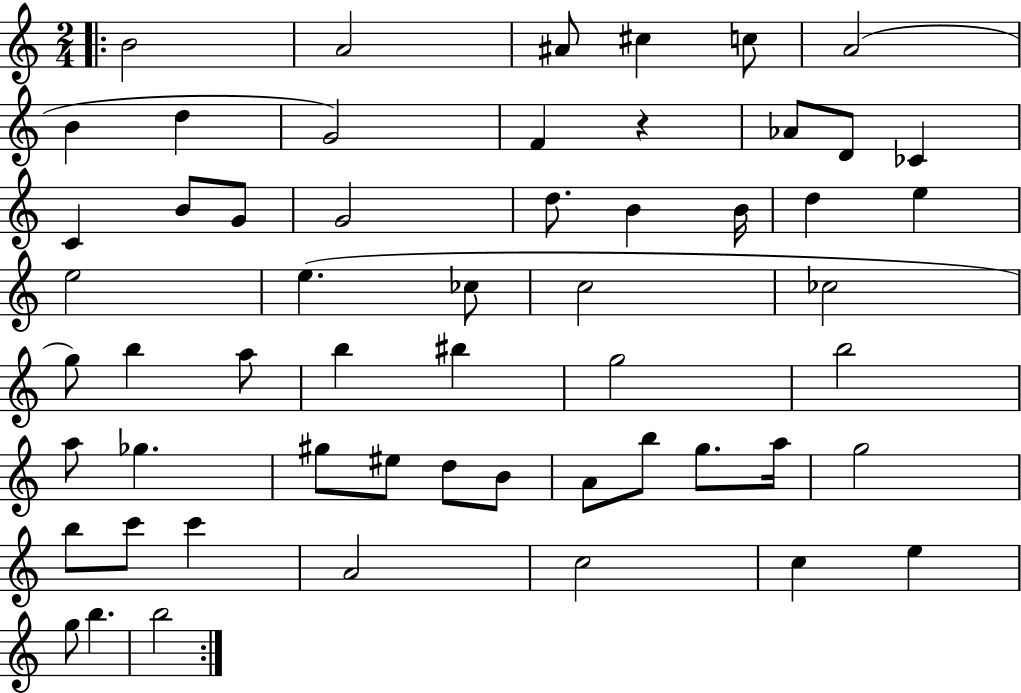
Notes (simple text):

B4/h A4/h A#4/e C#5/q C5/e A4/h B4/q D5/q G4/h F4/q R/q Ab4/e D4/e Cb4/q C4/q B4/e G4/e G4/h D5/e. B4/q B4/s D5/q E5/q E5/h E5/q. Cb5/e C5/h Cb5/h G5/e B5/q A5/e B5/q B#5/q G5/h B5/h A5/e Gb5/q. G#5/e E#5/e D5/e B4/e A4/e B5/e G5/e. A5/s G5/h B5/e C6/e C6/q A4/h C5/h C5/q E5/q G5/e B5/q. B5/h